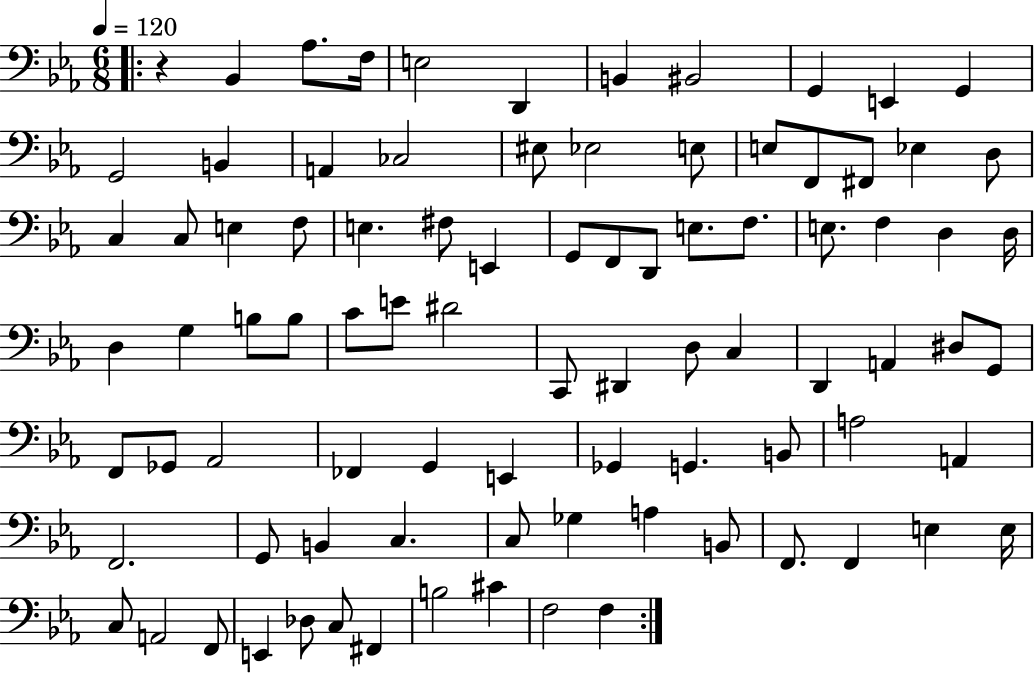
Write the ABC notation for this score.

X:1
T:
M:6/8
L:1/8
Q:1/4=120
K:Eb clef=bass
|: z2 B,,2 A,3/2 F,/2 | =E,4 D,,2 | =B,,2 ^B,,4 | G,,2 =E,,2 G,,2 |
G,,4 =B,,2 | =A,,2 _C,4 | ^E, _E,4 =E, | =E, F,, ^F,, _E,2 D, |
C,2 C, =E,2 F, | =E,3 ^F, =E,,2 | G,, F,, D,, =E,3/2 F,3/2 | =E,3/2 F,2 D,2 D,/2 |
D,2 G,2 =B, =B, | C =E ^D4 | C,, ^D,,2 =D, C,2 | D,,2 =A,,2 ^D, G,, |
F,, _G,, A,,4 | _F,,2 G,,2 =E,,2 | _G,,2 =G,,3 =B,, | =A,4 =A,,2 |
F,,6 | G,, =B,,2 C,3 | C, _G,2 =A,2 =B,, | F,,3/2 F,,2 =E,2 =E,/2 |
C, =A,,4 F,, | =E,,2 _D, C, ^F,,2 | =B,4 ^C2 | F,4 F,2 :|